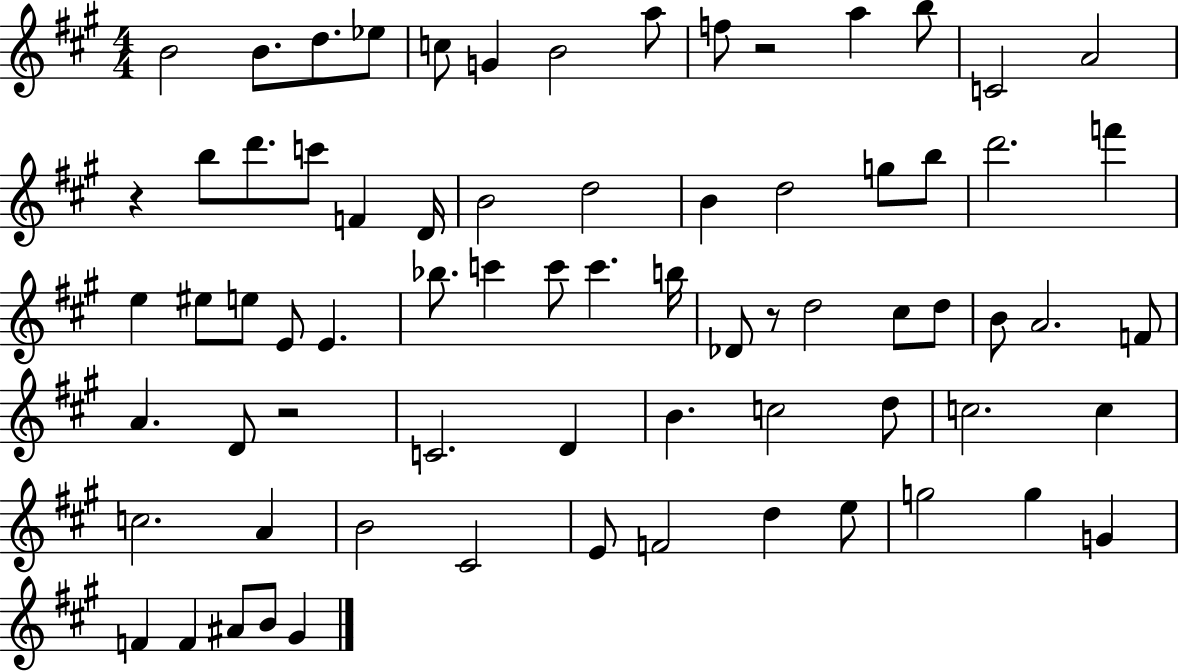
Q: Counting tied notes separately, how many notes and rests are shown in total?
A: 72